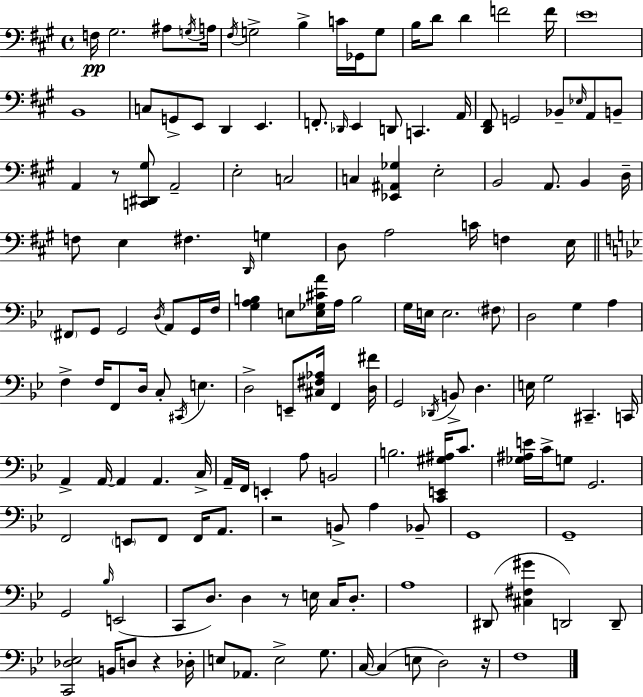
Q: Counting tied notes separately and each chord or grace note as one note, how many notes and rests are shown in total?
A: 155